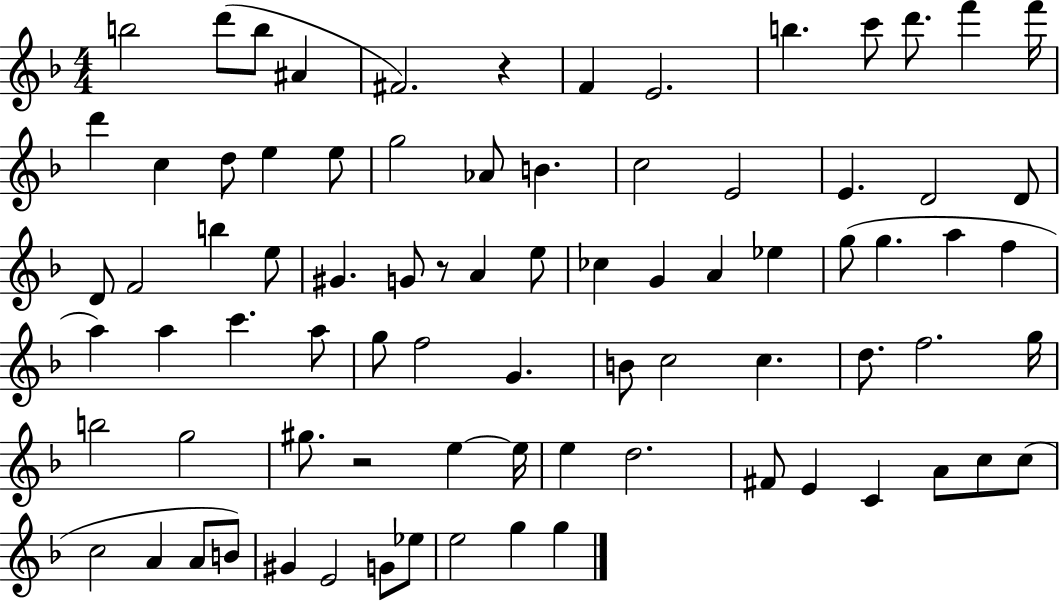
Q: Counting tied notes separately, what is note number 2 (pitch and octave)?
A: D6